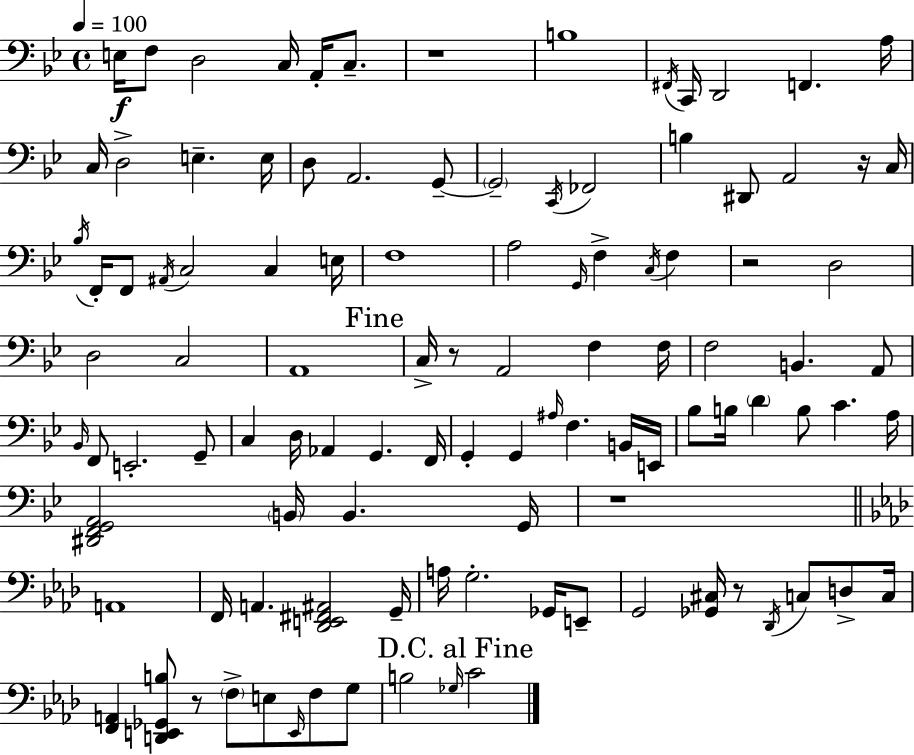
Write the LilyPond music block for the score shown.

{
  \clef bass
  \time 4/4
  \defaultTimeSignature
  \key bes \major
  \tempo 4 = 100
  e16\f f8 d2 c16 a,16-. c8.-- | r1 | b1 | \acciaccatura { fis,16 } c,16 d,2 f,4. a16 | \break c16 d2-> e4.-- e16 | d8 a,2. g,8--~ | \parenthesize g,2-- \acciaccatura { c,16 } fes,2 | b4 dis,8 a,2 r16 c16 | \break \acciaccatura { bes16 } f,16-. f,8 \acciaccatura { ais,16 } c2 c4 e16 | f1 | a2 \grace { g,16 } f4-> \acciaccatura { c16 } f4 | r2 d2 | \break d2 c2 | a,1 | \once \override Score.RehearsalMark.break-visibility = #begin-of-line-invisible \once \override Score.RehearsalMark.self-alignment-X = #RIGHT \mark "Fine" c16-> r8 a,2 f4 f16 | f2 b,4. a,8 | \break \grace { bes,16 } f,8 e,2.-. g,8-- | c4 d16 aes,4 g,4. f,16 | g,4-. g,4 \grace { ais16 } f4. b,16 e,16 | bes8 b16 \parenthesize d'4 b8 c'4. a16 | \break <dis, f, g, a,>2 \parenthesize b,16 b,4. g,16 | r1 | \bar "||" \break \key aes \major a,1 | f,16 a,4. <des, e, fis, ais,>2 g,16-- | a16 g2.-. ges,16 e,8-- | g,2 <ges, cis>16 r8 \acciaccatura { des,16 } c8 d8-> c16 | \break <f, a,>4 <d, e, ges, b>8 r8 \parenthesize f8-> e8 \grace { e,16 } f8 g8 | b2 \grace { ges16 } c'2 | \once \override Score.RehearsalMark.break-visibility = #begin-of-line-invisible \once \override Score.RehearsalMark.self-alignment-X = #RIGHT \mark "D.C. al Fine" \bar "|."
}